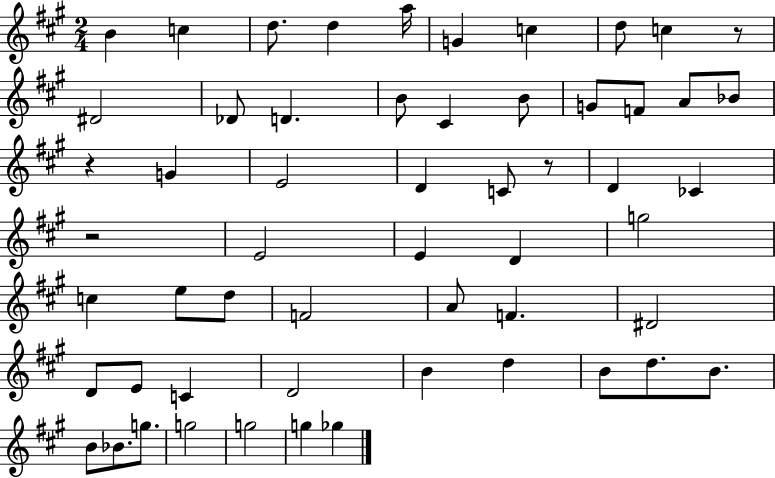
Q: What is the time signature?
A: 2/4